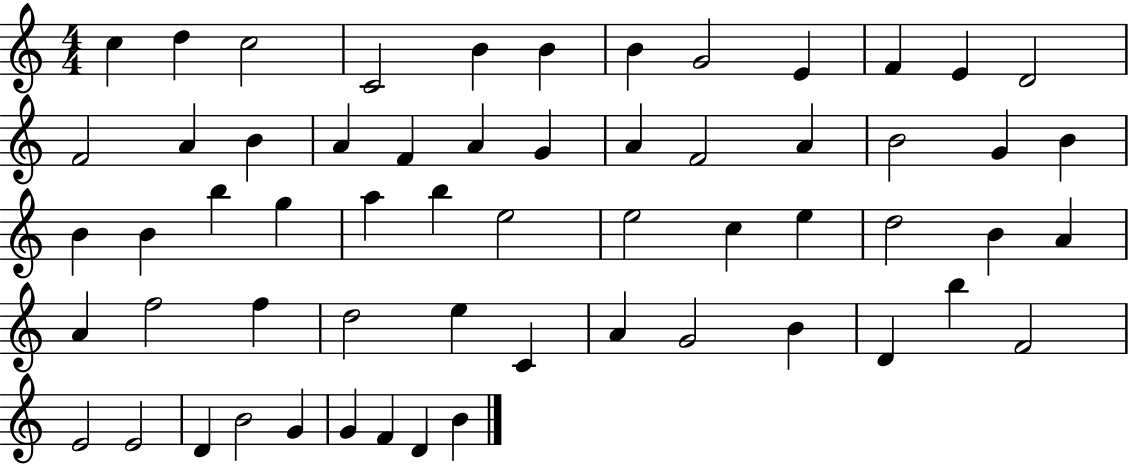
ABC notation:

X:1
T:
M:4/4
L:1/8
K:C
c2 d2 c4 | C4 B2 B2 | B2 G4 E2 | F2 E2 D4 |
F4 A2 B2 | A2 F2 A2 G2 | A2 F4 A2 | B4 G2 B2 |
B2 B2 b2 g2 | a2 b2 e4 | e4 c2 e2 | d4 B2 A2 |
A2 f4 f2 | d4 e2 C2 | A2 G4 B2 | D2 b2 F4 |
E4 E4 | D2 B4 G2 | G2 F2 D2 B2 |]